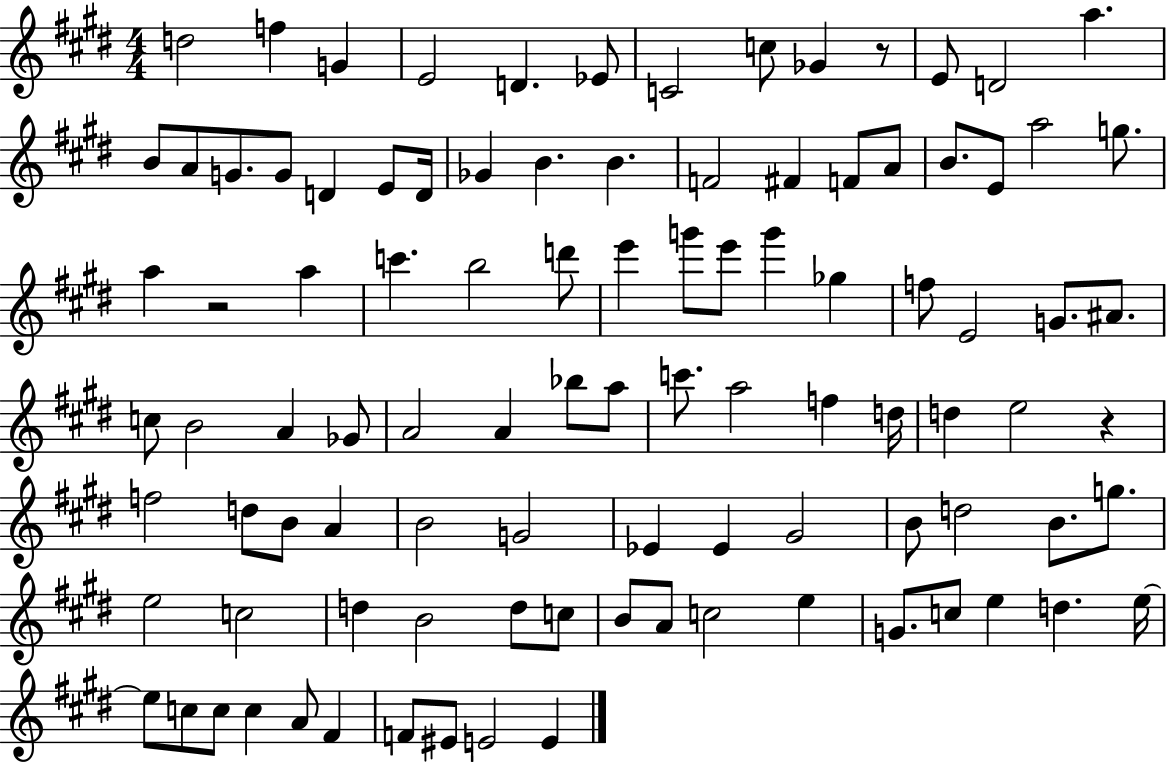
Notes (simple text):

D5/h F5/q G4/q E4/h D4/q. Eb4/e C4/h C5/e Gb4/q R/e E4/e D4/h A5/q. B4/e A4/e G4/e. G4/e D4/q E4/e D4/s Gb4/q B4/q. B4/q. F4/h F#4/q F4/e A4/e B4/e. E4/e A5/h G5/e. A5/q R/h A5/q C6/q. B5/h D6/e E6/q G6/e E6/e G6/q Gb5/q F5/e E4/h G4/e. A#4/e. C5/e B4/h A4/q Gb4/e A4/h A4/q Bb5/e A5/e C6/e. A5/h F5/q D5/s D5/q E5/h R/q F5/h D5/e B4/e A4/q B4/h G4/h Eb4/q Eb4/q G#4/h B4/e D5/h B4/e. G5/e. E5/h C5/h D5/q B4/h D5/e C5/e B4/e A4/e C5/h E5/q G4/e. C5/e E5/q D5/q. E5/s E5/e C5/e C5/e C5/q A4/e F#4/q F4/e E#4/e E4/h E4/q